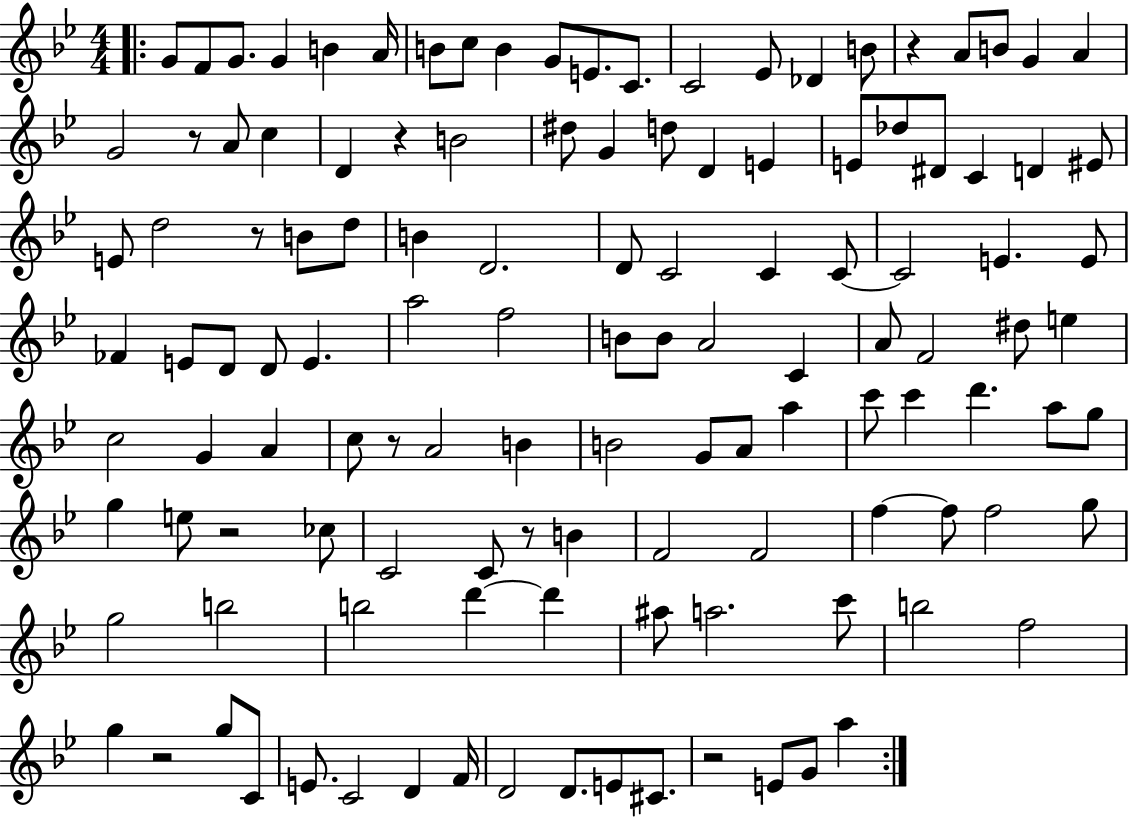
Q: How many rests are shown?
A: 9